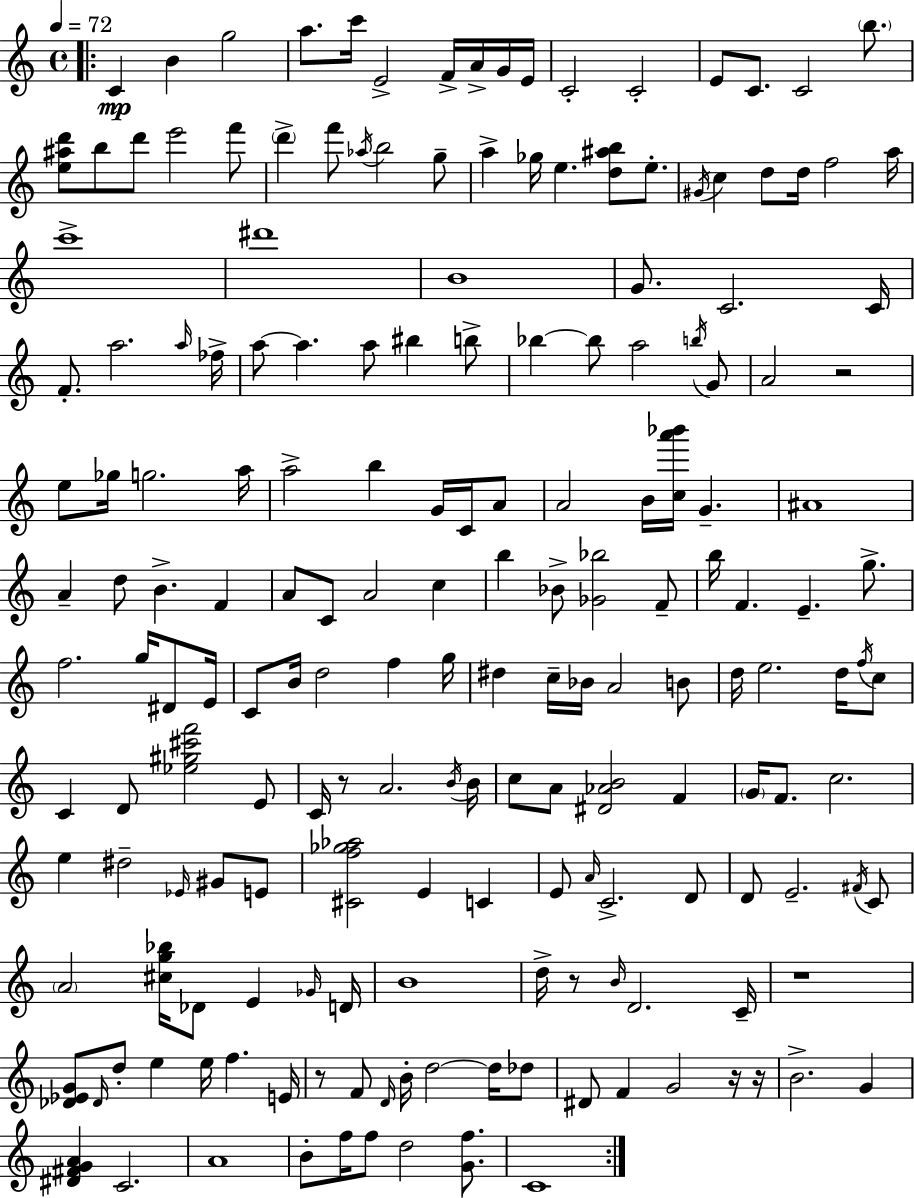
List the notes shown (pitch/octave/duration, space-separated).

C4/q B4/q G5/h A5/e. C6/s E4/h F4/s A4/s G4/s E4/s C4/h C4/h E4/e C4/e. C4/h B5/e. [E5,A#5,D6]/e B5/e D6/e E6/h F6/e D6/q F6/e {Ab5/s} B5/h G5/e A5/q Gb5/s E5/q. [D5,A#5,B5]/e E5/e. {G#4/s} C5/q D5/e D5/s F5/h A5/s C6/w D#6/w B4/w G4/e. C4/h. C4/s F4/e. A5/h. {A5/s} Fb5/s A5/e A5/q. A5/e B#5/q B5/e Bb5/q Bb5/e A5/h {B5/s} G4/e A4/h R/h E5/e Gb5/s G5/h. A5/s A5/h B5/q G4/s C4/s A4/e A4/h B4/s [C5,A6,Bb6]/s G4/q. A#4/w A4/q D5/e B4/q. F4/q A4/e C4/e A4/h C5/q B5/q Bb4/e [Gb4,Bb5]/h F4/e B5/s F4/q. E4/q. G5/e. F5/h. G5/s D#4/e E4/s C4/e B4/s D5/h F5/q G5/s D#5/q C5/s Bb4/s A4/h B4/e D5/s E5/h. D5/s {F5/s} C5/e C4/q D4/e [Eb5,G#5,C#6,F6]/h E4/e C4/s R/e A4/h. {B4/s} B4/s C5/e A4/e [D#4,Ab4,B4]/h F4/q G4/s F4/e. C5/h. E5/q D#5/h {Eb4/s} G#4/e E4/e [C#4,F5,Gb5,Ab5]/h E4/q C4/q E4/e {A4/s} C4/h. D4/e D4/e E4/h. {F#4/s} C4/e A4/h [C#5,G5,Bb5]/s Db4/e E4/q {Gb4/s} D4/s B4/w D5/s R/e {B4/s} D4/h. C4/s R/w [Db4,Eb4,G4]/e {Db4/s} D5/e E5/q E5/s F5/q. E4/s R/e F4/e {D4/s} B4/s D5/h D5/s Db5/e D#4/e F4/q G4/h R/s R/s B4/h. G4/q [D#4,F#4,G4,A4]/q C4/h. A4/w B4/e F5/s F5/e D5/h [G4,F5]/e. C4/w